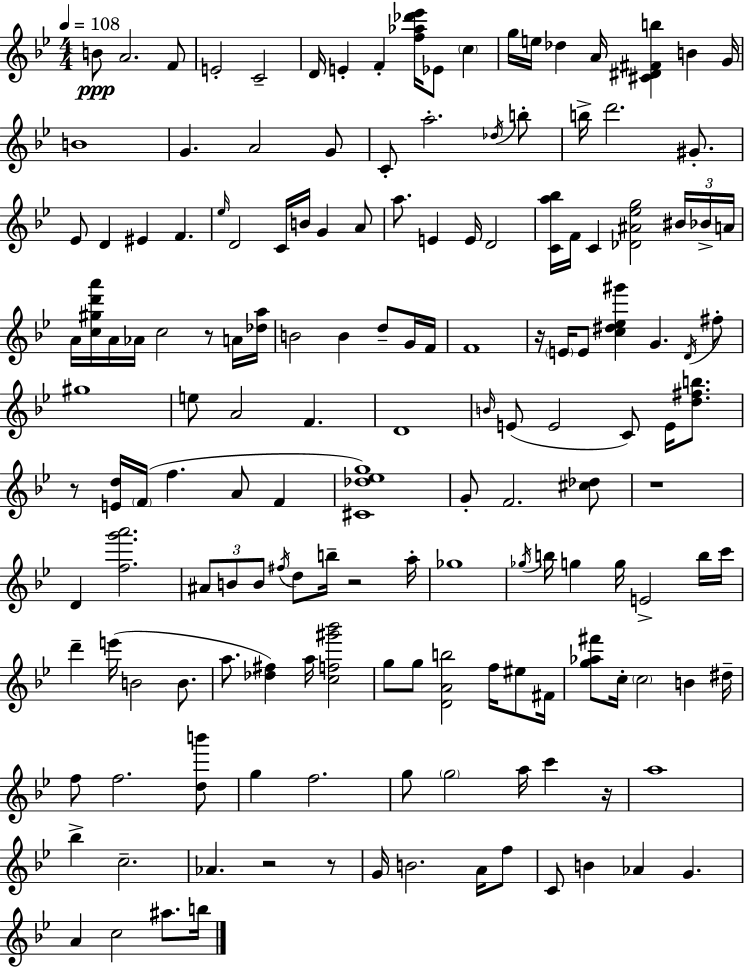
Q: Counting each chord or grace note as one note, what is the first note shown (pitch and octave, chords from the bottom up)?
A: B4